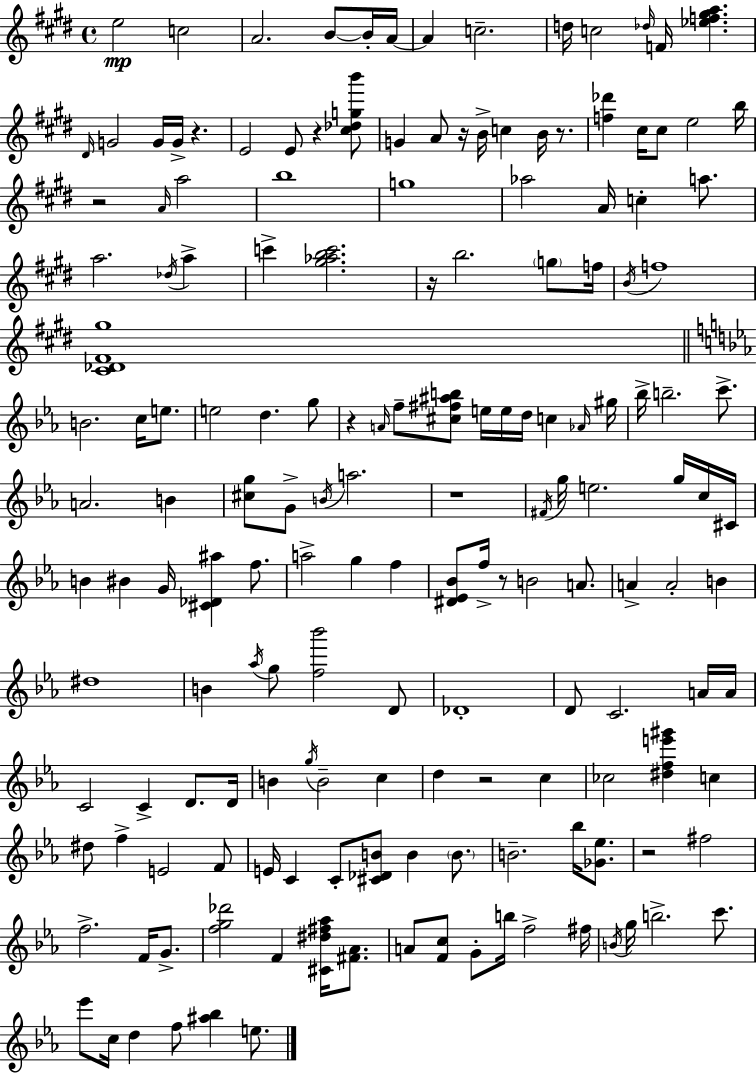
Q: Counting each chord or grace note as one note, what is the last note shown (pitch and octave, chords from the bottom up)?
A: E5